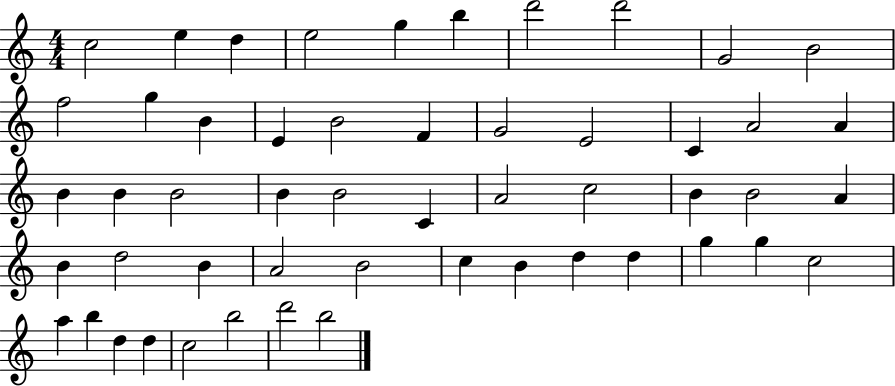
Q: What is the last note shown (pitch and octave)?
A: B5